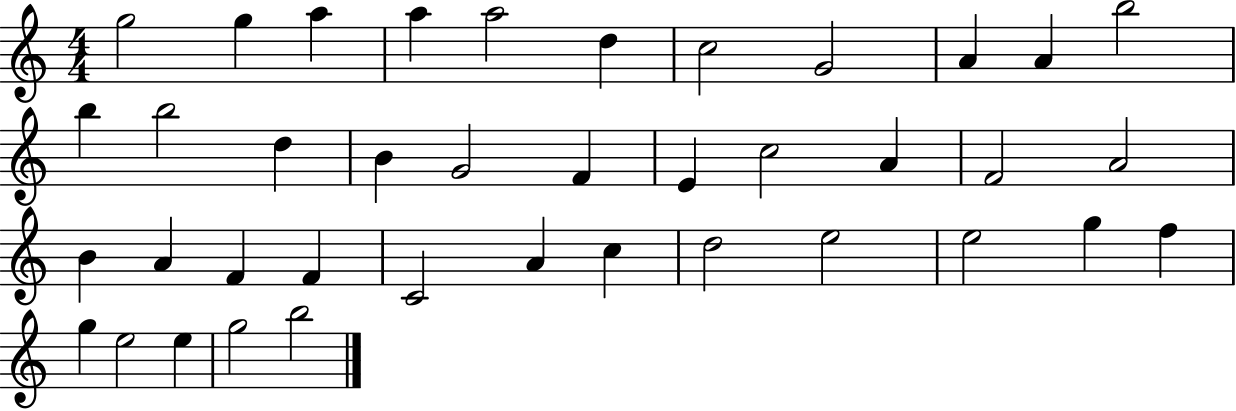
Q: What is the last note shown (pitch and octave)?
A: B5